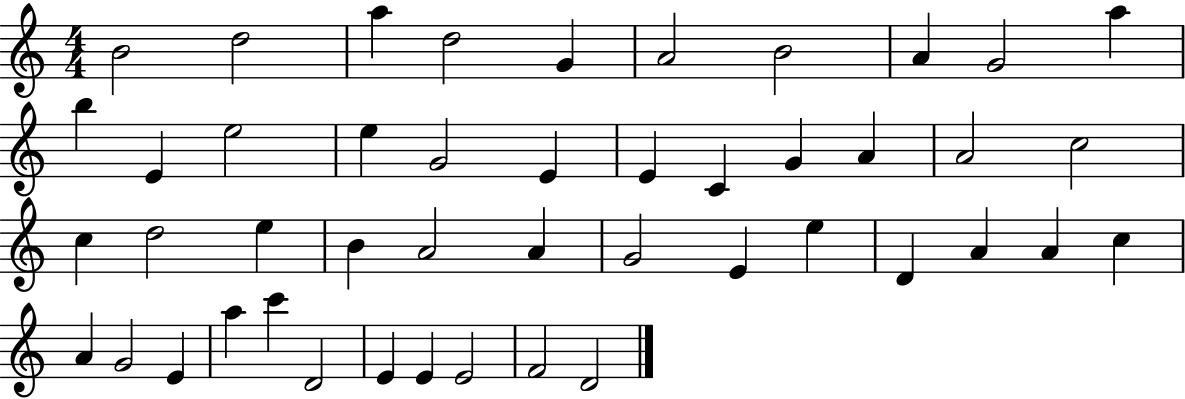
{
  \clef treble
  \numericTimeSignature
  \time 4/4
  \key c \major
  b'2 d''2 | a''4 d''2 g'4 | a'2 b'2 | a'4 g'2 a''4 | \break b''4 e'4 e''2 | e''4 g'2 e'4 | e'4 c'4 g'4 a'4 | a'2 c''2 | \break c''4 d''2 e''4 | b'4 a'2 a'4 | g'2 e'4 e''4 | d'4 a'4 a'4 c''4 | \break a'4 g'2 e'4 | a''4 c'''4 d'2 | e'4 e'4 e'2 | f'2 d'2 | \break \bar "|."
}